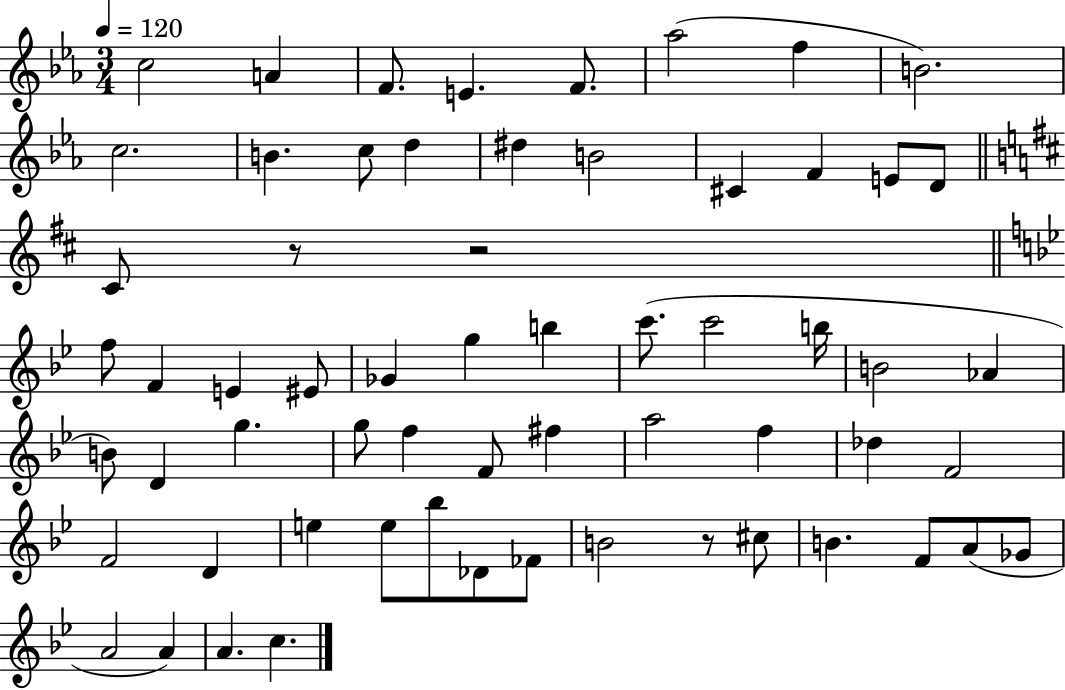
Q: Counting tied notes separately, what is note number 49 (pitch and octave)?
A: Fb4